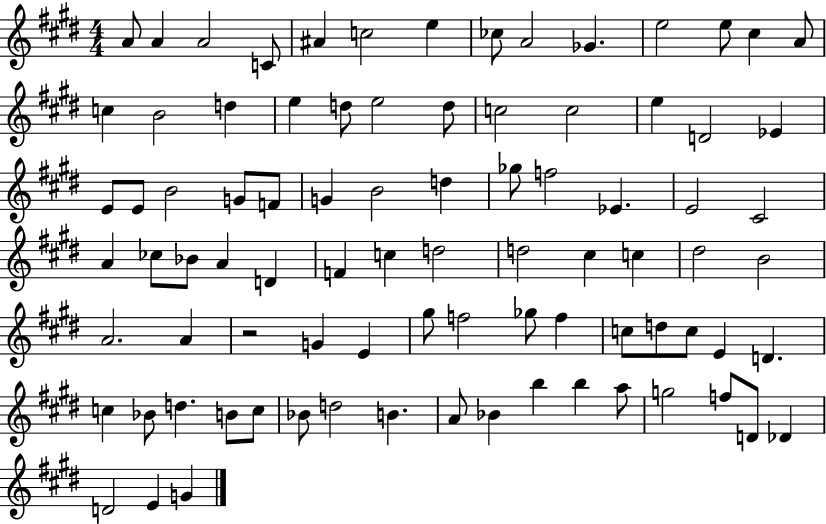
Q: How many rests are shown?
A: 1